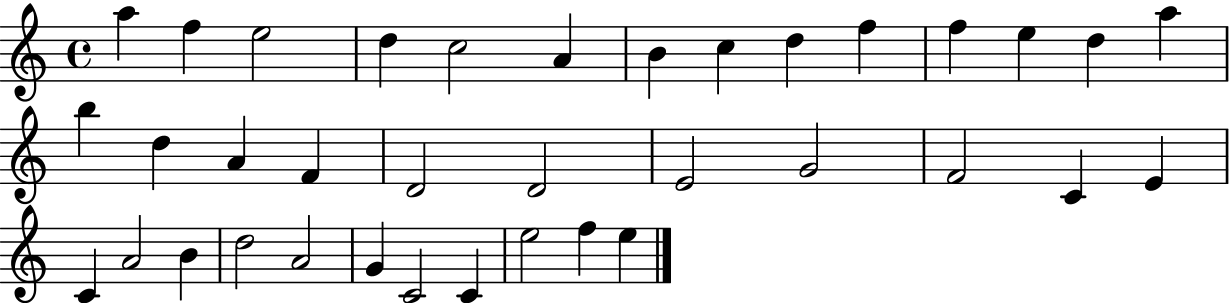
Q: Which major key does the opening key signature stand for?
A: C major